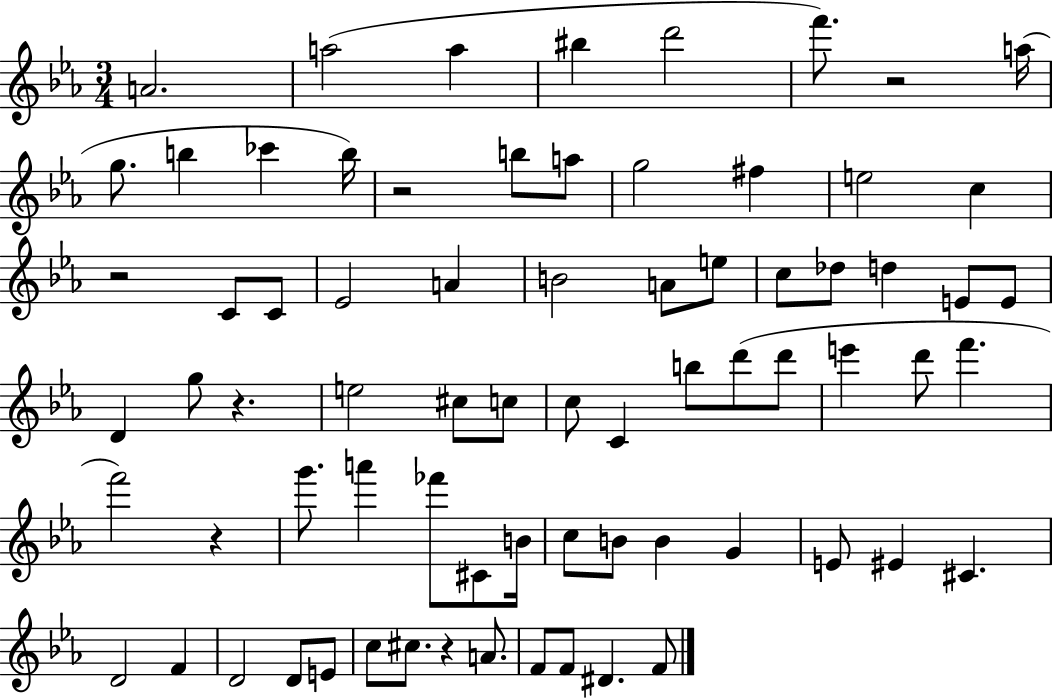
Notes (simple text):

A4/h. A5/h A5/q B#5/q D6/h F6/e. R/h A5/s G5/e. B5/q Cb6/q B5/s R/h B5/e A5/e G5/h F#5/q E5/h C5/q R/h C4/e C4/e Eb4/h A4/q B4/h A4/e E5/e C5/e Db5/e D5/q E4/e E4/e D4/q G5/e R/q. E5/h C#5/e C5/e C5/e C4/q B5/e D6/e D6/e E6/q D6/e F6/q. F6/h R/q G6/e. A6/q Fb6/e C#4/e B4/s C5/e B4/e B4/q G4/q E4/e E#4/q C#4/q. D4/h F4/q D4/h D4/e E4/e C5/e C#5/e. R/q A4/e. F4/e F4/e D#4/q. F4/e